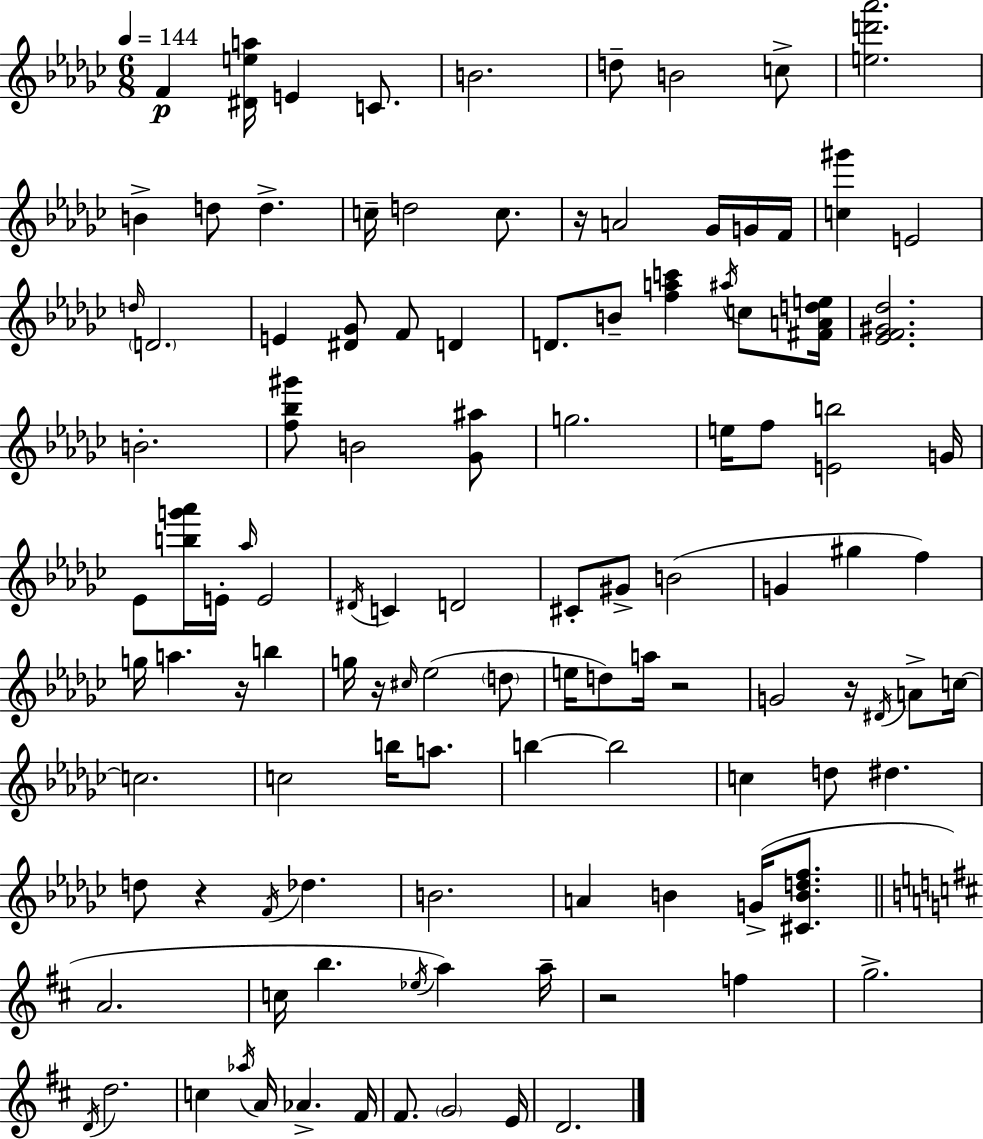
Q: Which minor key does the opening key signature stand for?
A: Eb minor